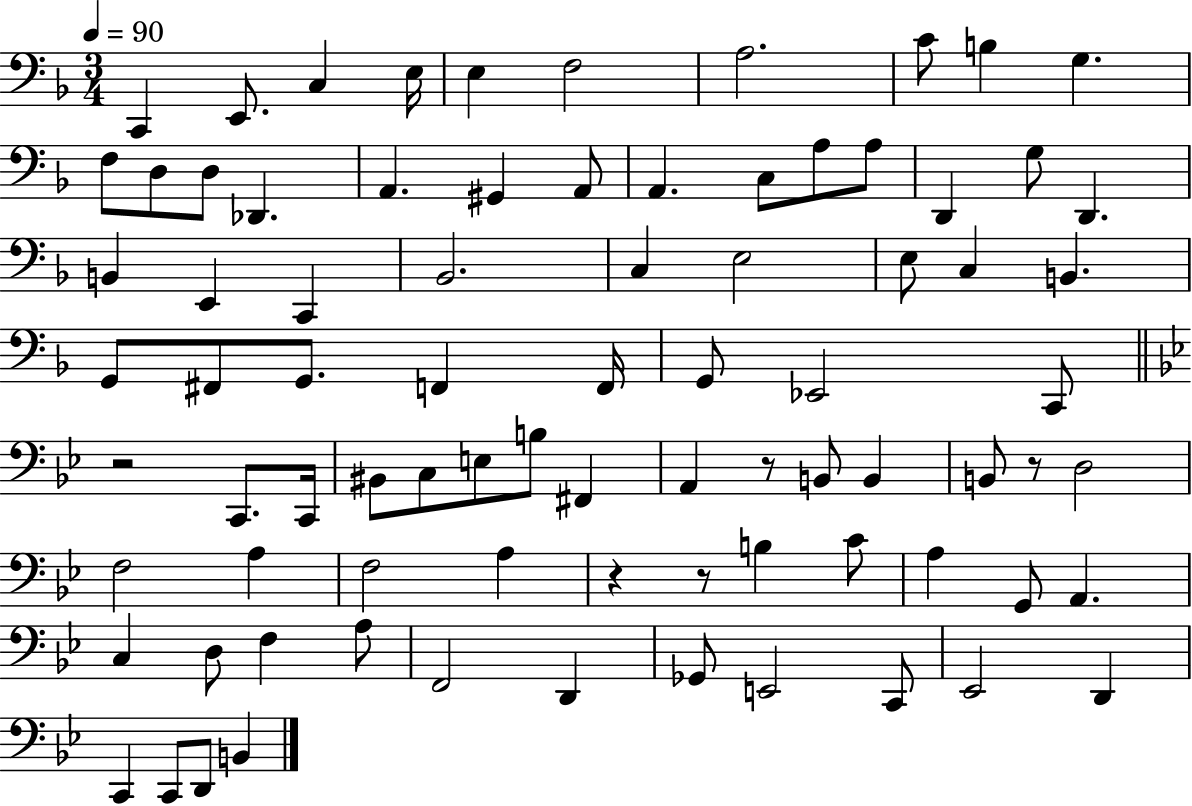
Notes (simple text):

C2/q E2/e. C3/q E3/s E3/q F3/h A3/h. C4/e B3/q G3/q. F3/e D3/e D3/e Db2/q. A2/q. G#2/q A2/e A2/q. C3/e A3/e A3/e D2/q G3/e D2/q. B2/q E2/q C2/q Bb2/h. C3/q E3/h E3/e C3/q B2/q. G2/e F#2/e G2/e. F2/q F2/s G2/e Eb2/h C2/e R/h C2/e. C2/s B#2/e C3/e E3/e B3/e F#2/q A2/q R/e B2/e B2/q B2/e R/e D3/h F3/h A3/q F3/h A3/q R/q R/e B3/q C4/e A3/q G2/e A2/q. C3/q D3/e F3/q A3/e F2/h D2/q Gb2/e E2/h C2/e Eb2/h D2/q C2/q C2/e D2/e B2/q